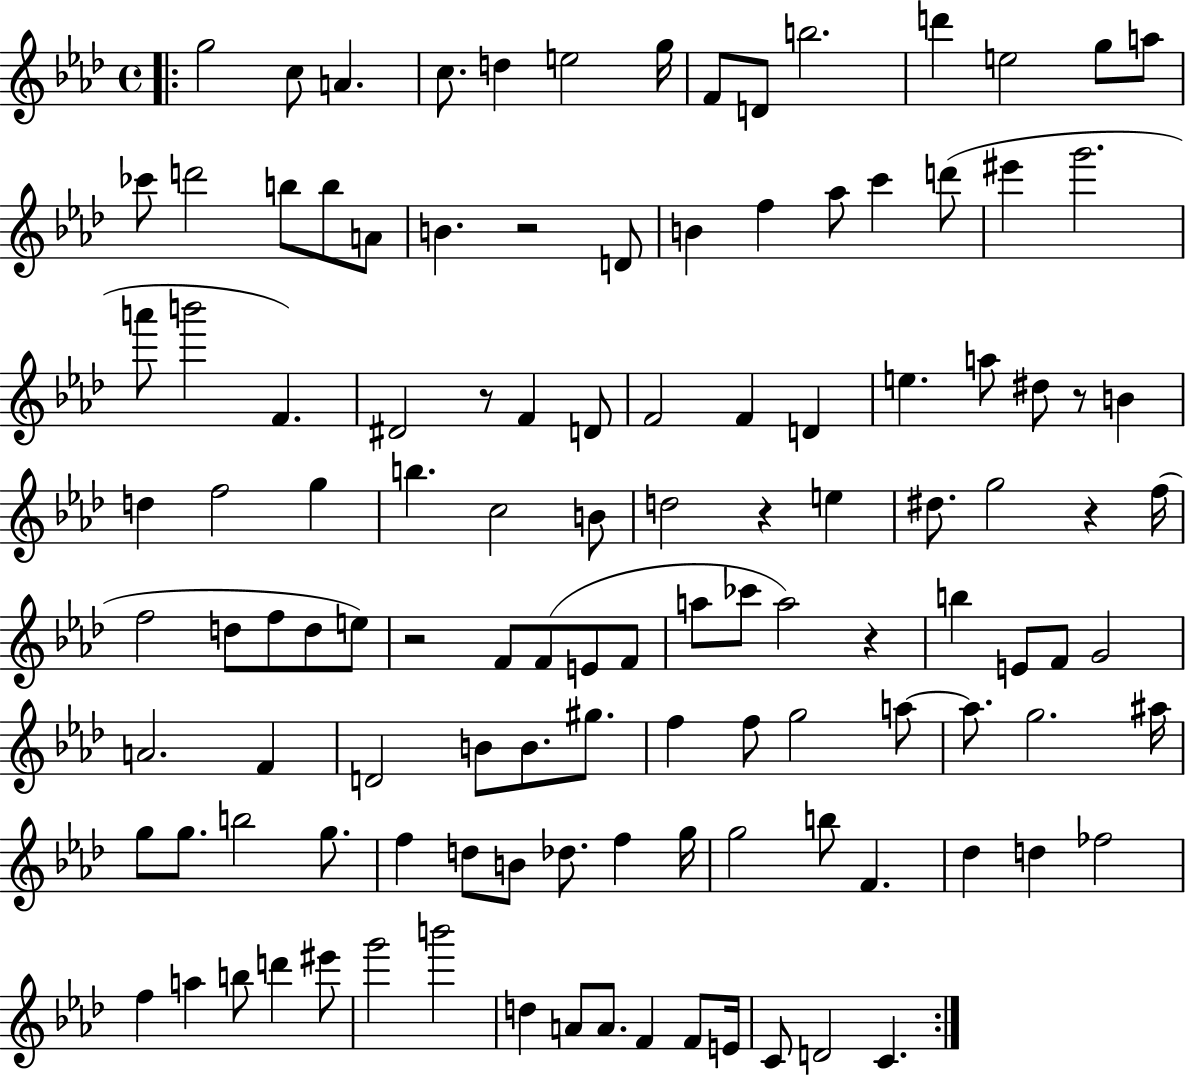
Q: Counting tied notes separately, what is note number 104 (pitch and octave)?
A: B6